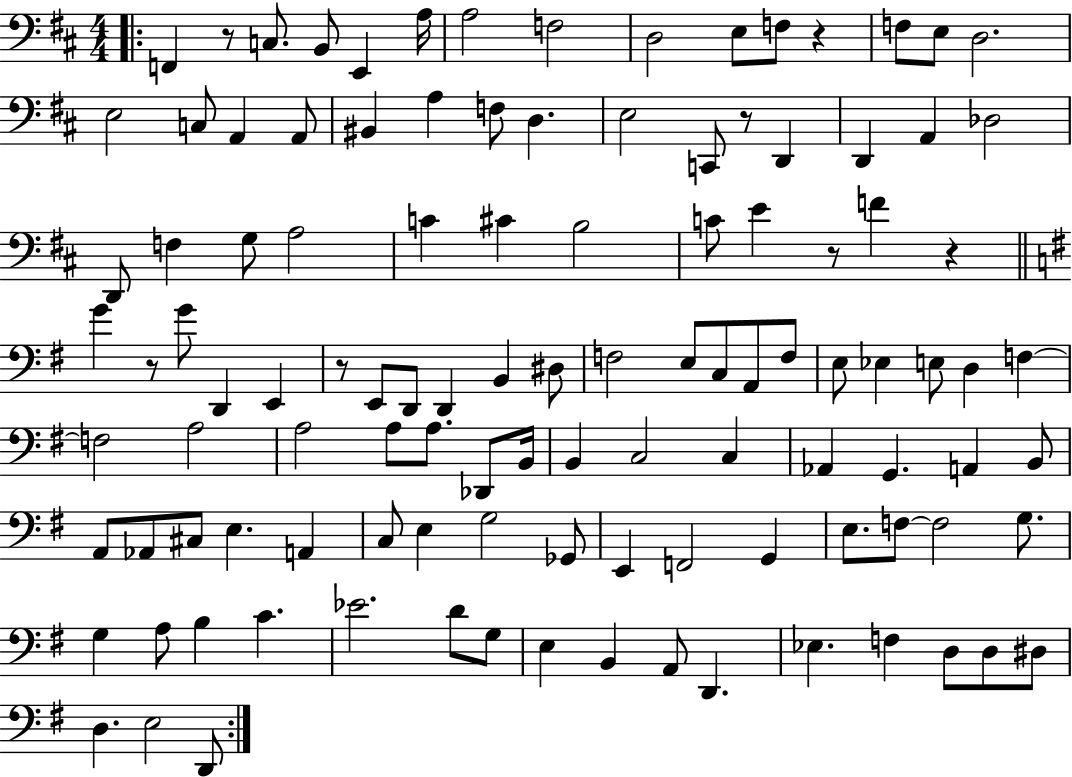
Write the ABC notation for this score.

X:1
T:
M:4/4
L:1/8
K:D clef=bass
|: =F,,2 z =C,3/2 B,, E,,2 A,/2 | A,4 =F,4 | D,4 E, =F, z2 | =F, E, D,6 |
E,4 =C, A,,2 A,, | ^B,,2 A,2 =F, D,3 | E,4 =C,, z D,,2 | D,,2 A,,2 _D,4 |
D,, =F,2 G, A,4 | =C2 ^C2 B,4 | =C E2 z =F2 z2 ||
K:Em clef=bass
G2 z G D,,2 E,,2 | z E,, D,, D,,2 B,,2 ^D, | =F,4 E, C, A,, =F, | E, _E,2 =E, D,2 =F,2- |
=F,4 A,4 | A,4 A, A,3/2 _D,, B,,/2 | B,,2 C,4 C,2 | _A,,2 G,,3 =A,,2 B,, |
A,, _A,, ^C, E,3 =A,,2 | C, E,2 G,4 _G,, | E,,2 =F,,4 G,,2 | E,3/2 =F,- =F,4 G,3/2 |
G,2 A, B,2 C3 | _E6 D G, | E,2 B,,2 A,, D,,3 | _E,3 =F,2 D, D, ^D, |
D,3 E,4 D,, :|